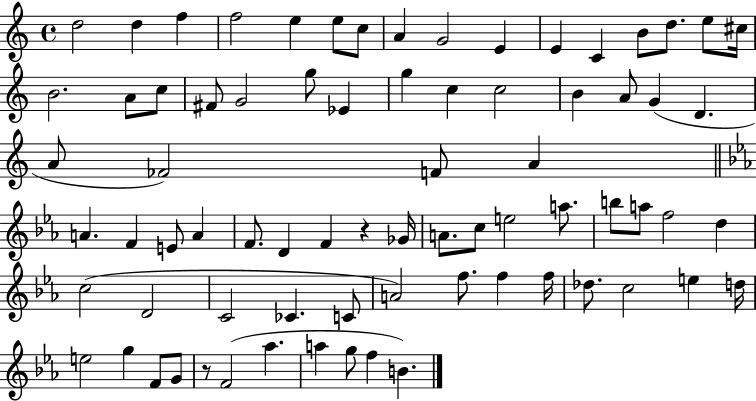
{
  \clef treble
  \time 4/4
  \defaultTimeSignature
  \key c \major
  d''2 d''4 f''4 | f''2 e''4 e''8 c''8 | a'4 g'2 e'4 | e'4 c'4 b'8 d''8. e''8 cis''16 | \break b'2. a'8 c''8 | fis'8 g'2 g''8 ees'4 | g''4 c''4 c''2 | b'4 a'8 g'4( d'4. | \break a'8 fes'2) f'8 a'4 | \bar "||" \break \key c \minor a'4. f'4 e'8 a'4 | f'8. d'4 f'4 r4 ges'16 | a'8. c''8 e''2 a''8. | b''8 a''8 f''2 d''4 | \break c''2( d'2 | c'2 ces'4. c'8 | a'2) f''8. f''4 f''16 | des''8. c''2 e''4 d''16 | \break e''2 g''4 f'8 g'8 | r8 f'2( aes''4. | a''4 g''8 f''4 b'4.) | \bar "|."
}